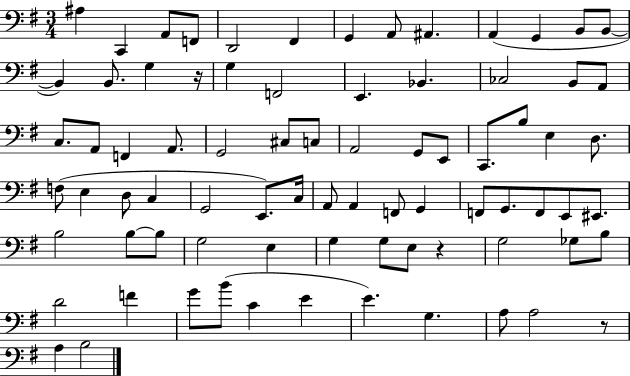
X:1
T:
M:3/4
L:1/8
K:G clef=bass
^A,2 C,,2 =A,, =F,, | D,,4 F,,2 | G,,2 A,, ^A,,3 | (A,,2 G,,2 B,, B,,- |
B,,2) B,,3/2 G,2 z/2 | G,2 =F,,4 | E,,3 _B,,3 | _C,4 B,, A,, |
C,3/2 A,, =F,,2 A,,3/2 | G,,4 ^C, =C, | A,,4 G,, E,, | C,,3/2 B, E,2 D,3/2 |
(=F, E,2 D, C,2 | G,,4 E,,3/2) C,/2 | A,, A,,2 =F,, G,,2 | =F,, G,,3/2 =F,, E,, ^E,,3/2 |
B,4 B,- B, | G,4 E,2 | G,2 G, E, z2 | G,4 _G, B, |
D4 =F2 | G (B C2 E2 | E3) G,3 | A, A,4 z |
A,2 B,4 |]